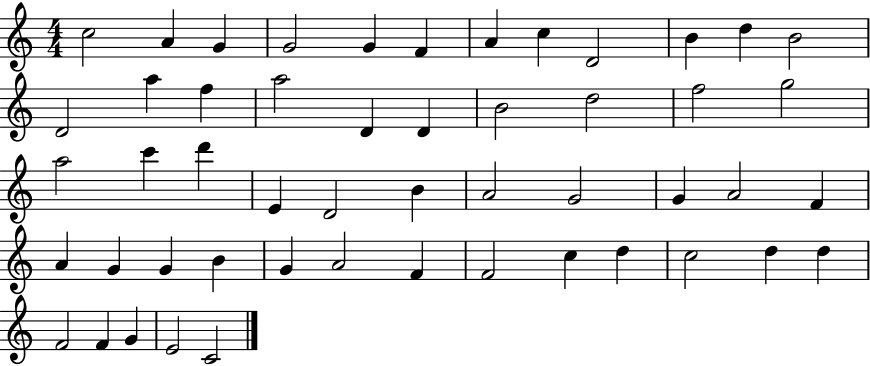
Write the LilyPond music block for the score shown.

{
  \clef treble
  \numericTimeSignature
  \time 4/4
  \key c \major
  c''2 a'4 g'4 | g'2 g'4 f'4 | a'4 c''4 d'2 | b'4 d''4 b'2 | \break d'2 a''4 f''4 | a''2 d'4 d'4 | b'2 d''2 | f''2 g''2 | \break a''2 c'''4 d'''4 | e'4 d'2 b'4 | a'2 g'2 | g'4 a'2 f'4 | \break a'4 g'4 g'4 b'4 | g'4 a'2 f'4 | f'2 c''4 d''4 | c''2 d''4 d''4 | \break f'2 f'4 g'4 | e'2 c'2 | \bar "|."
}